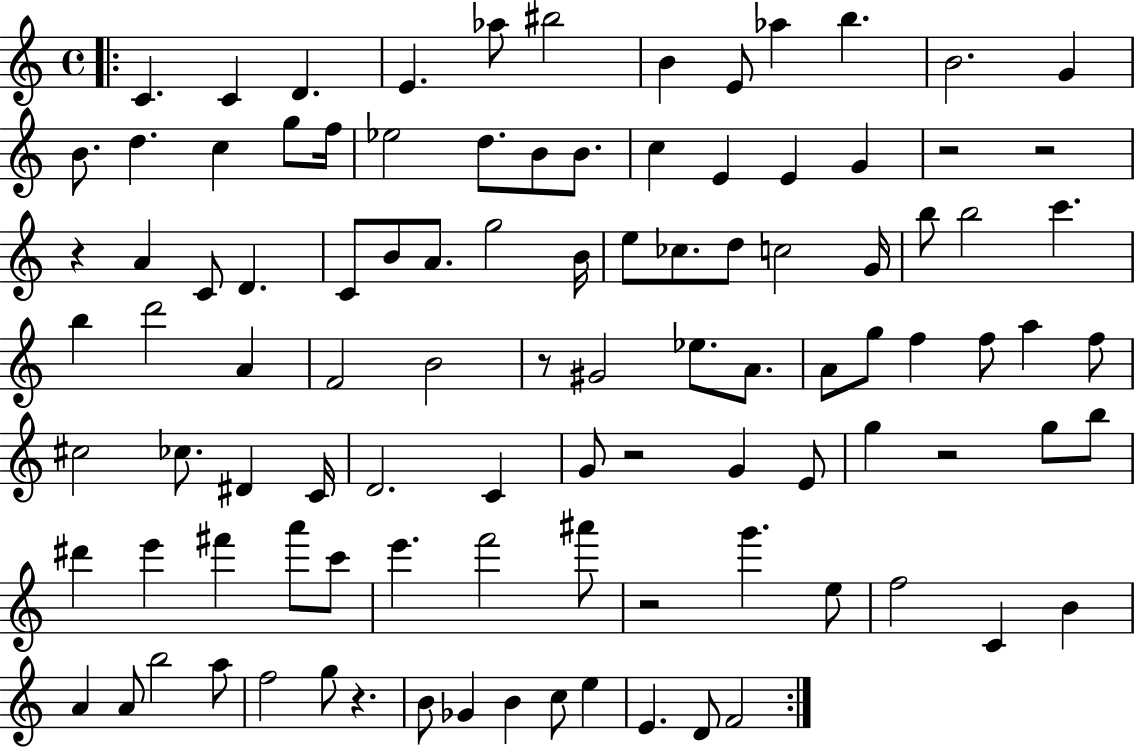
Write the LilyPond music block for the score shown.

{
  \clef treble
  \time 4/4
  \defaultTimeSignature
  \key c \major
  \repeat volta 2 { \bar ".|:" c'4. c'4 d'4. | e'4. aes''8 bis''2 | b'4 e'8 aes''4 b''4. | b'2. g'4 | \break b'8. d''4. c''4 g''8 f''16 | ees''2 d''8. b'8 b'8. | c''4 e'4 e'4 g'4 | r2 r2 | \break r4 a'4 c'8 d'4. | c'8 b'8 a'8. g''2 b'16 | e''8 ces''8. d''8 c''2 g'16 | b''8 b''2 c'''4. | \break b''4 d'''2 a'4 | f'2 b'2 | r8 gis'2 ees''8. a'8. | a'8 g''8 f''4 f''8 a''4 f''8 | \break cis''2 ces''8. dis'4 c'16 | d'2. c'4 | g'8 r2 g'4 e'8 | g''4 r2 g''8 b''8 | \break dis'''4 e'''4 fis'''4 a'''8 c'''8 | e'''4. f'''2 ais'''8 | r2 g'''4. e''8 | f''2 c'4 b'4 | \break a'4 a'8 b''2 a''8 | f''2 g''8 r4. | b'8 ges'4 b'4 c''8 e''4 | e'4. d'8 f'2 | \break }
}